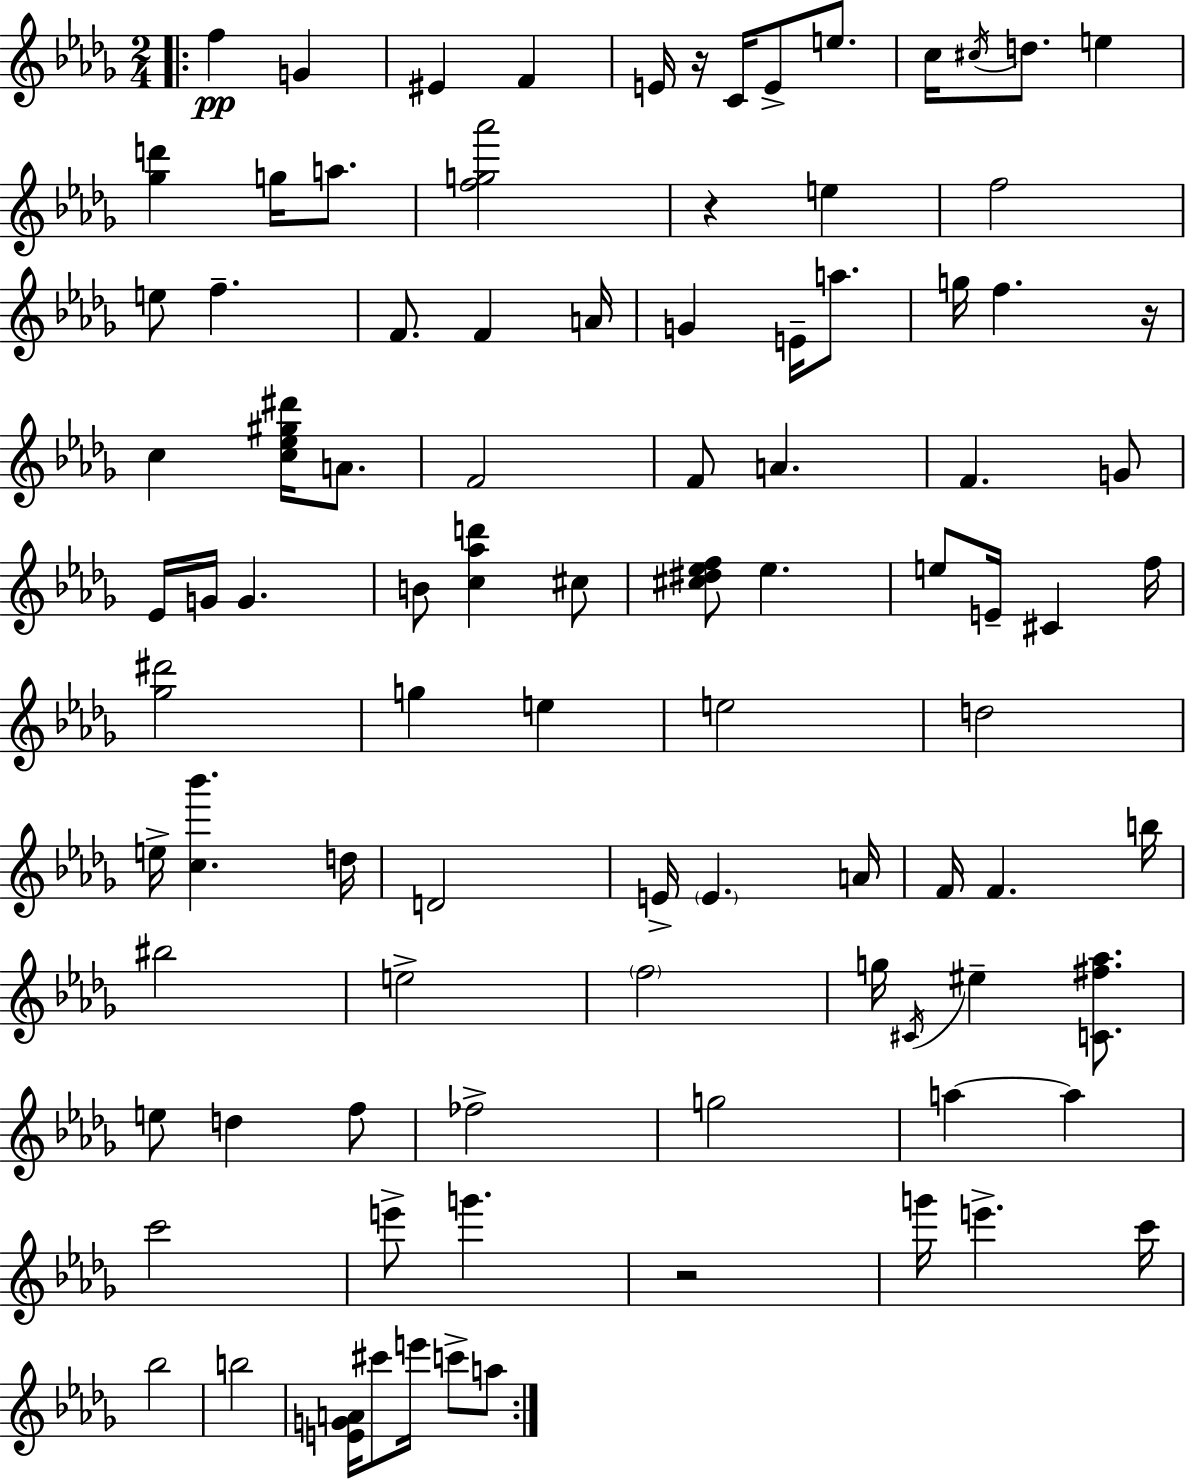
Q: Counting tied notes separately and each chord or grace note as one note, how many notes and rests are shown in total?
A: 94